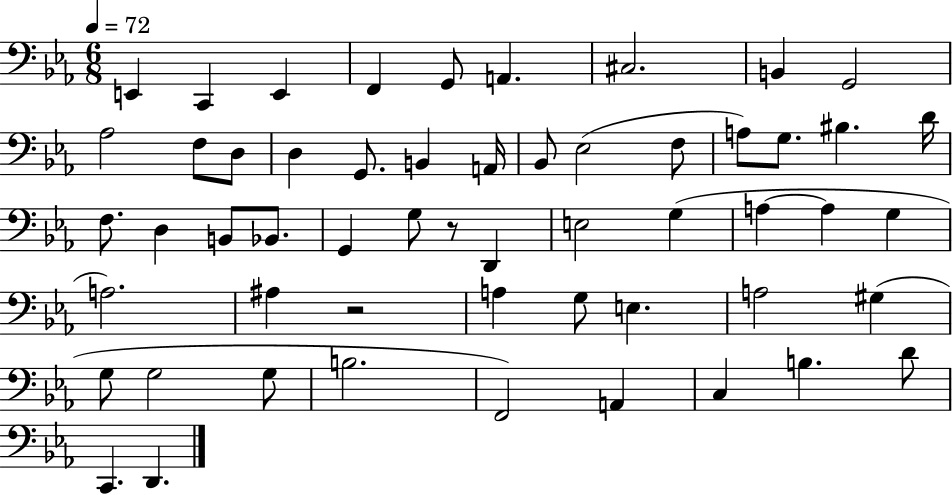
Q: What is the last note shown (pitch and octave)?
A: D2